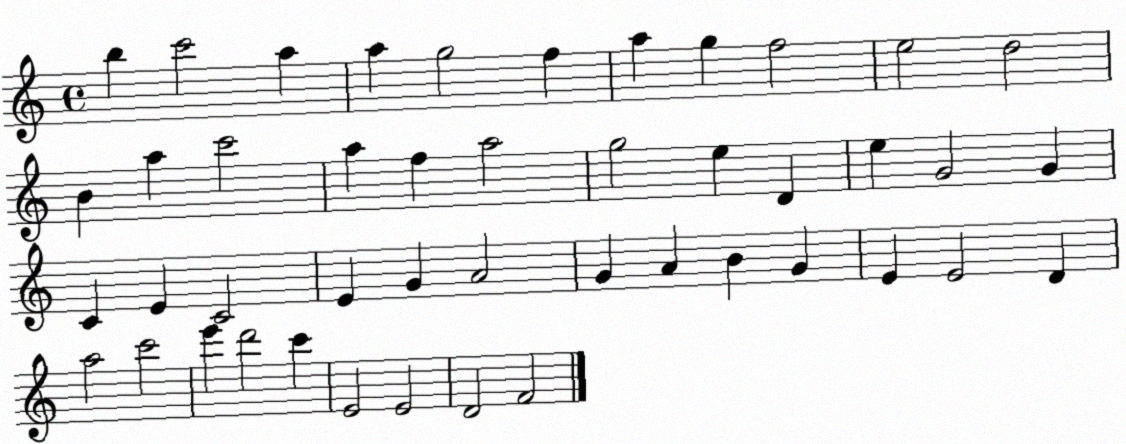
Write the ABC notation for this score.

X:1
T:
M:C
L:1/8
K:C
b2 c'4 a2 | a2 g4 f2 | a2 g2 f4 | e4 d4 |
B2 a2 c'4 | a2 f2 a4 | g4 e2 D2 | e2 G4 G2 |
C2 E2 C4 | E2 G2 A4 | G2 A2 B2 G2 | E2 E4 D2 |
a4 c'4 | e'2 d'4 c'2 | E4 E4 | D4 F4 |]